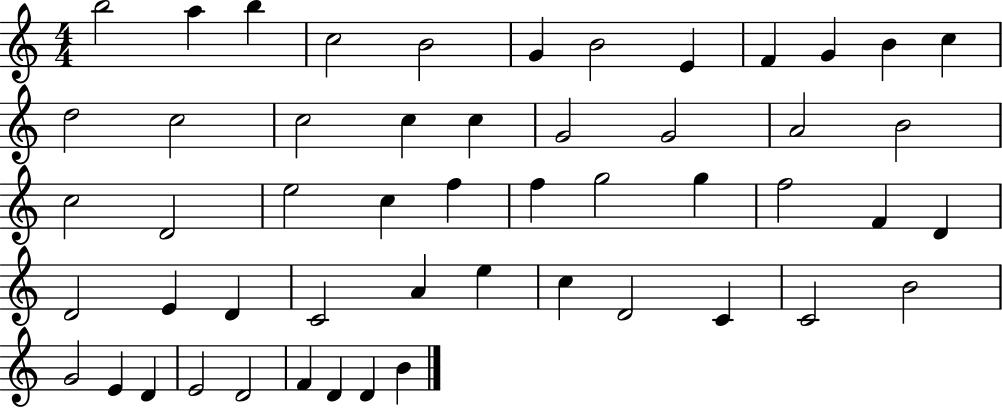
X:1
T:
M:4/4
L:1/8
K:C
b4 a2 b2 | c4 B4 | G2 B4 E2 | F2 G2 B2 c2 |
d4 c4 | c4 c2 c2 | G4 G4 | A4 B4 |
c4 D4 | e4 c2 f2 | f2 g4 g2 | f4 F2 D2 |
D4 E2 D2 | C4 A2 e2 | c2 D4 C2 | C4 B4 |
G4 E2 D2 | E4 D4 | F2 D2 D2 B2 |]